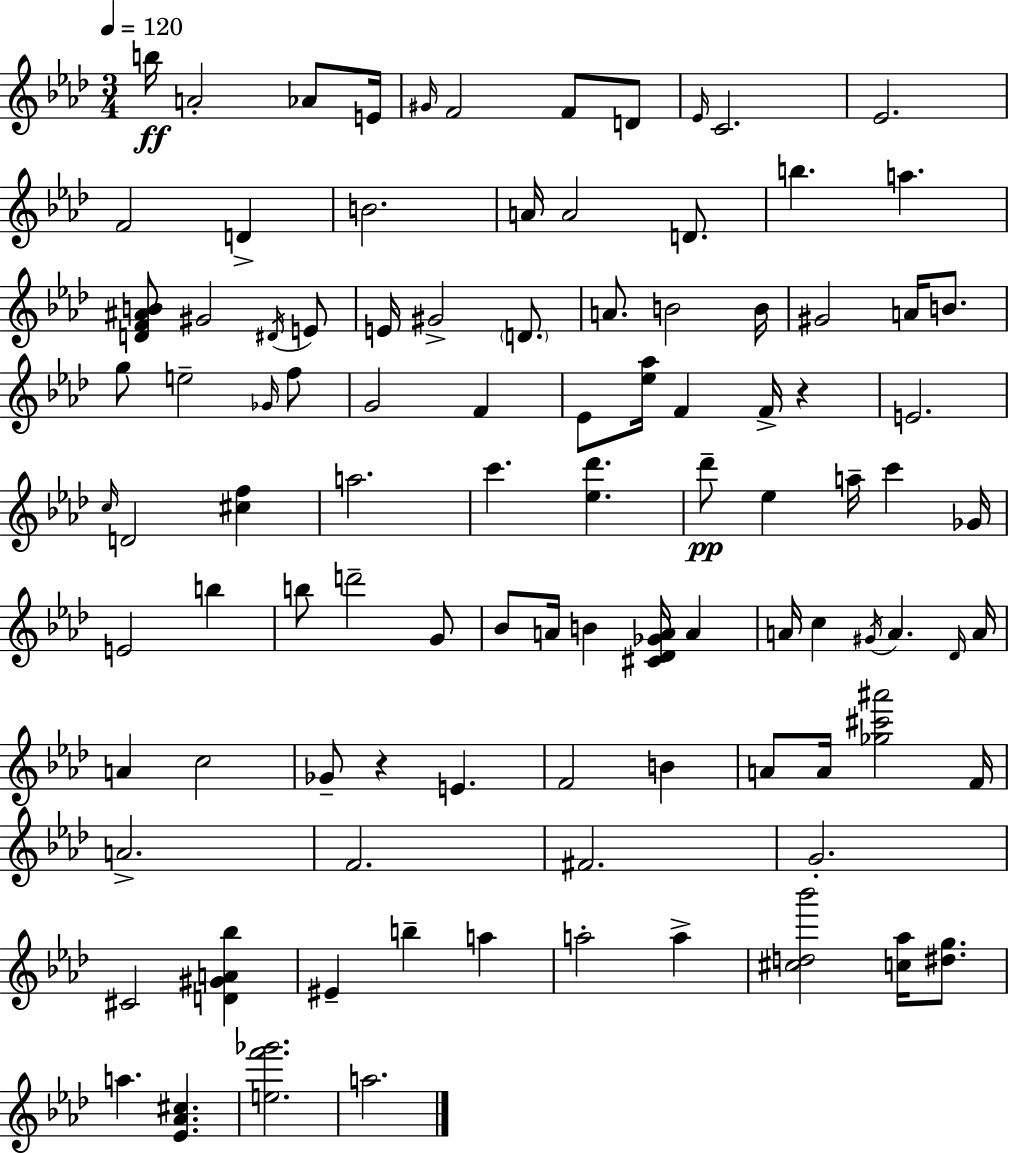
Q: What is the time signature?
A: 3/4